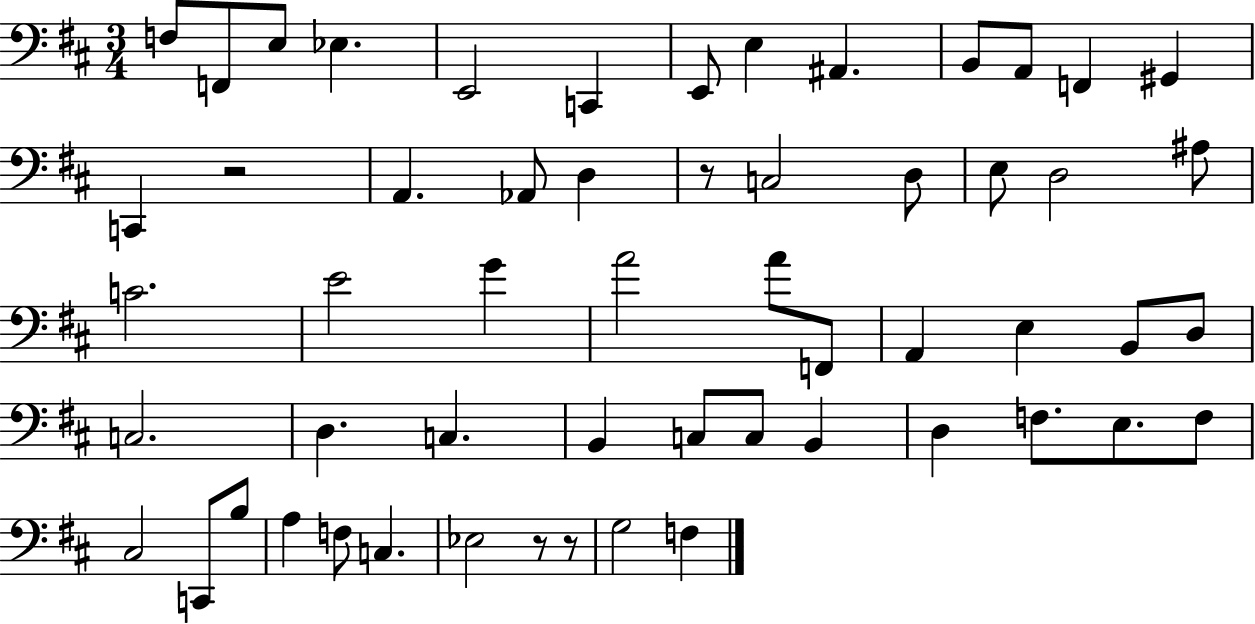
{
  \clef bass
  \numericTimeSignature
  \time 3/4
  \key d \major
  f8 f,8 e8 ees4. | e,2 c,4 | e,8 e4 ais,4. | b,8 a,8 f,4 gis,4 | \break c,4 r2 | a,4. aes,8 d4 | r8 c2 d8 | e8 d2 ais8 | \break c'2. | e'2 g'4 | a'2 a'8 f,8 | a,4 e4 b,8 d8 | \break c2. | d4. c4. | b,4 c8 c8 b,4 | d4 f8. e8. f8 | \break cis2 c,8 b8 | a4 f8 c4. | ees2 r8 r8 | g2 f4 | \break \bar "|."
}